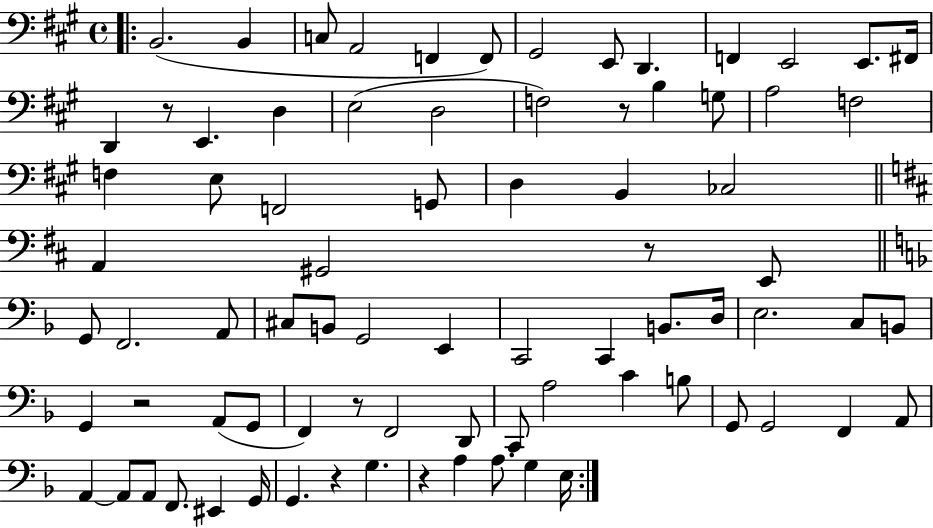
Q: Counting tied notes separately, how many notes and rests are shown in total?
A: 80